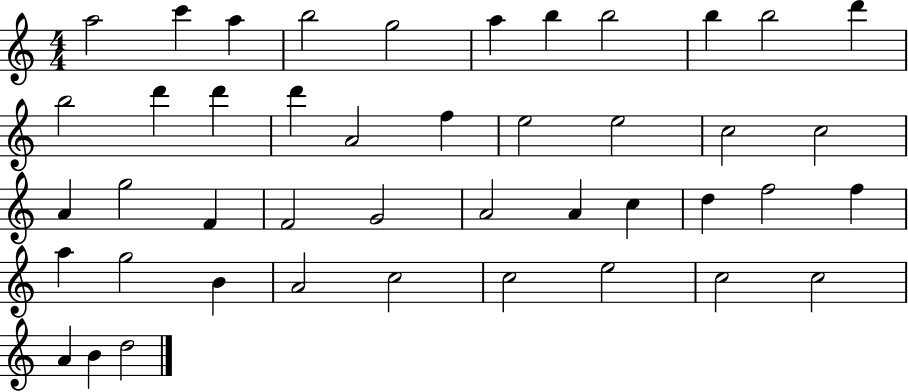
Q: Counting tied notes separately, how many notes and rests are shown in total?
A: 44